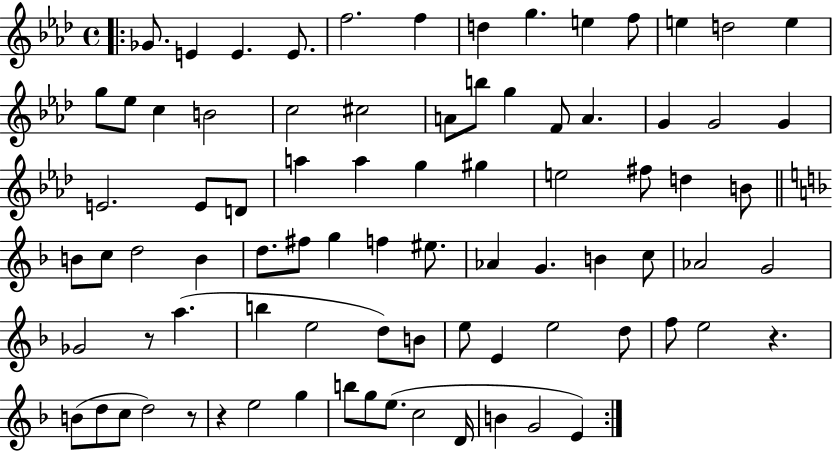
Gb4/e. E4/q E4/q. E4/e. F5/h. F5/q D5/q G5/q. E5/q F5/e E5/q D5/h E5/q G5/e Eb5/e C5/q B4/h C5/h C#5/h A4/e B5/e G5/q F4/e A4/q. G4/q G4/h G4/q E4/h. E4/e D4/e A5/q A5/q G5/q G#5/q E5/h F#5/e D5/q B4/e B4/e C5/e D5/h B4/q D5/e. F#5/e G5/q F5/q E#5/e. Ab4/q G4/q. B4/q C5/e Ab4/h G4/h Gb4/h R/e A5/q. B5/q E5/h D5/e B4/e E5/e E4/q E5/h D5/e F5/e E5/h R/q. B4/e D5/e C5/e D5/h R/e R/q E5/h G5/q B5/e G5/e E5/e. C5/h D4/s B4/q G4/h E4/q